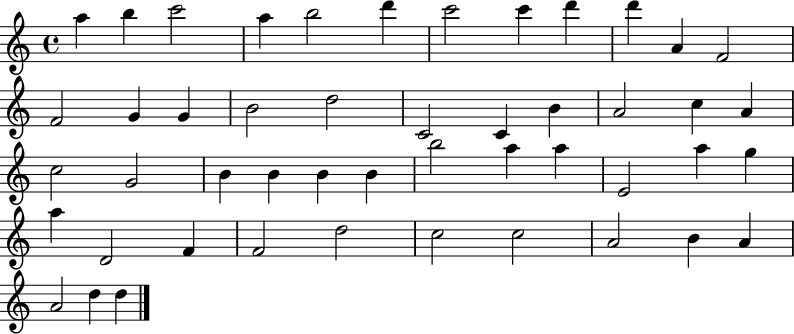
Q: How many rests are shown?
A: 0